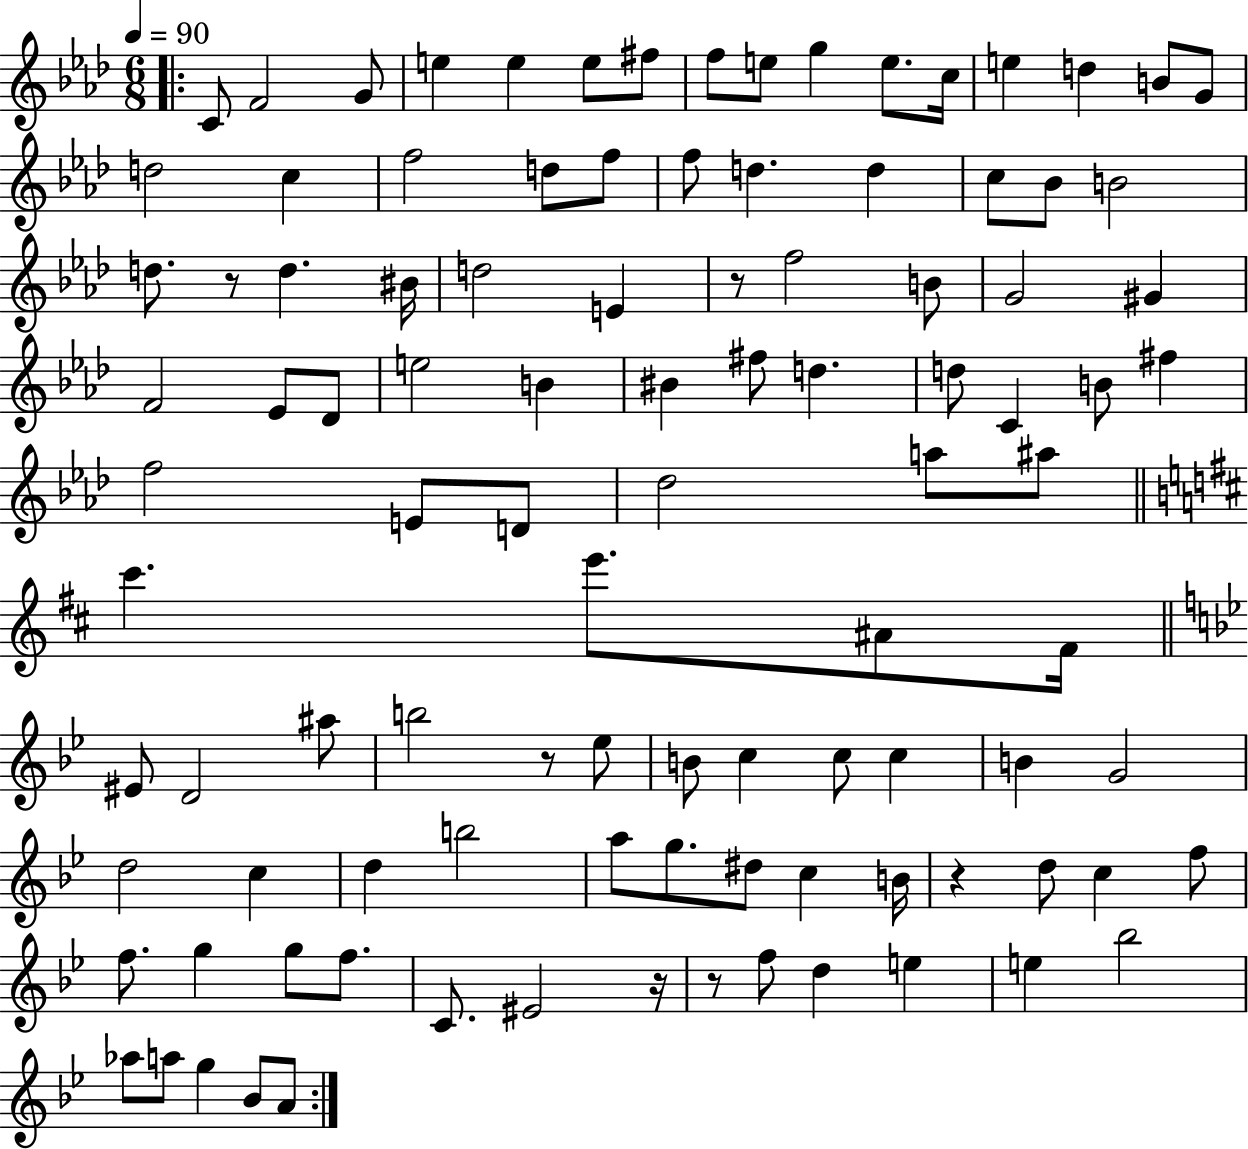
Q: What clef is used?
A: treble